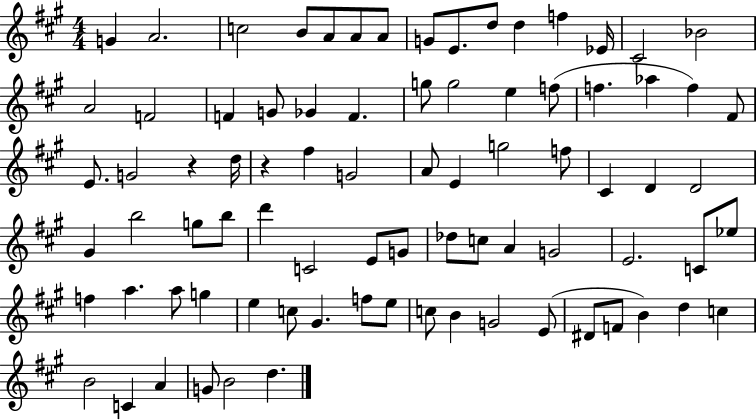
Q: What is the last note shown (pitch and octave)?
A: D5